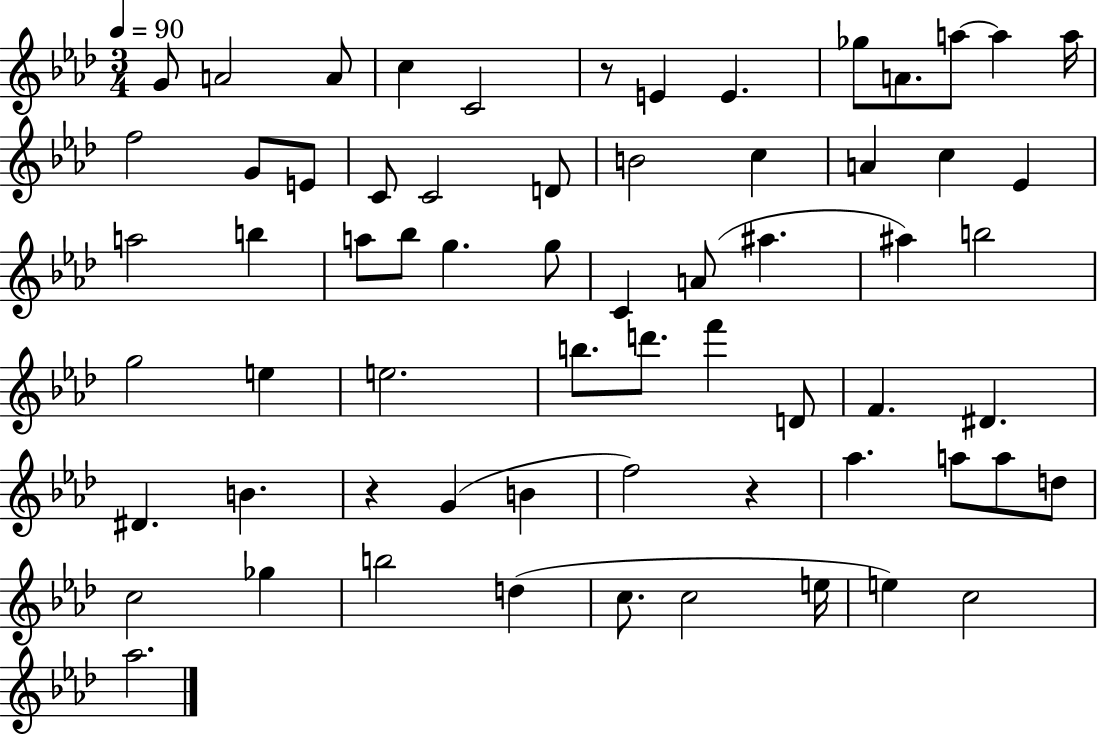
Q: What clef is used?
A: treble